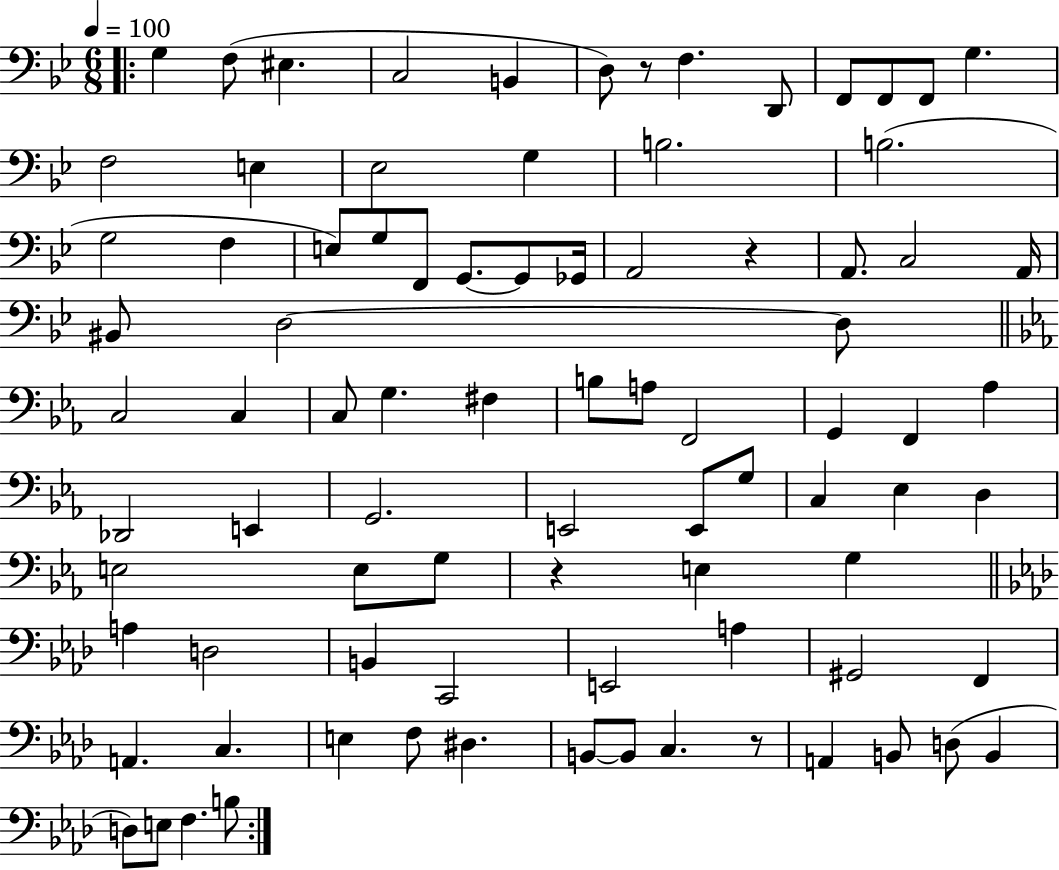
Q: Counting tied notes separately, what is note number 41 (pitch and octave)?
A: F2